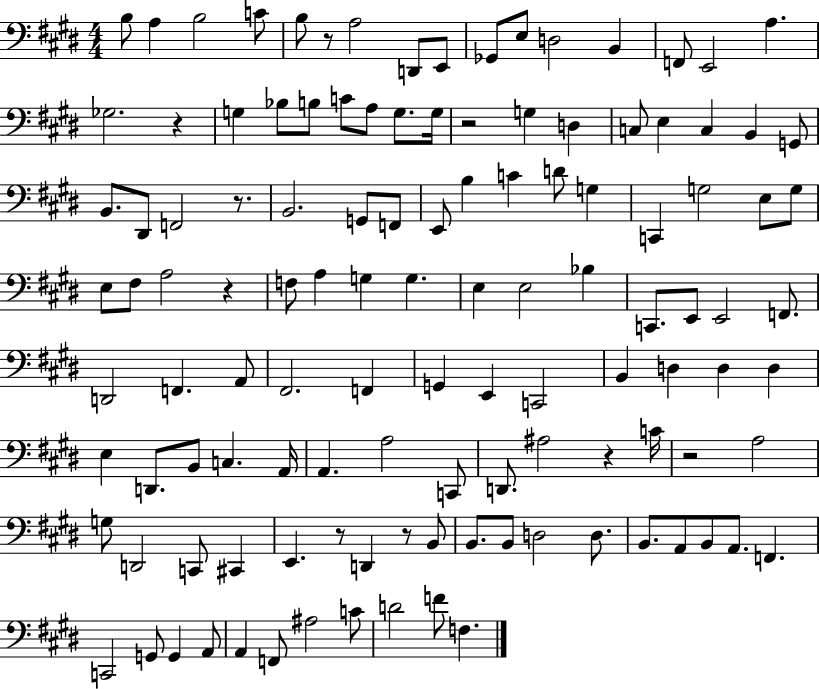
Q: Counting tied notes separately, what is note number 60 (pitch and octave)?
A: D2